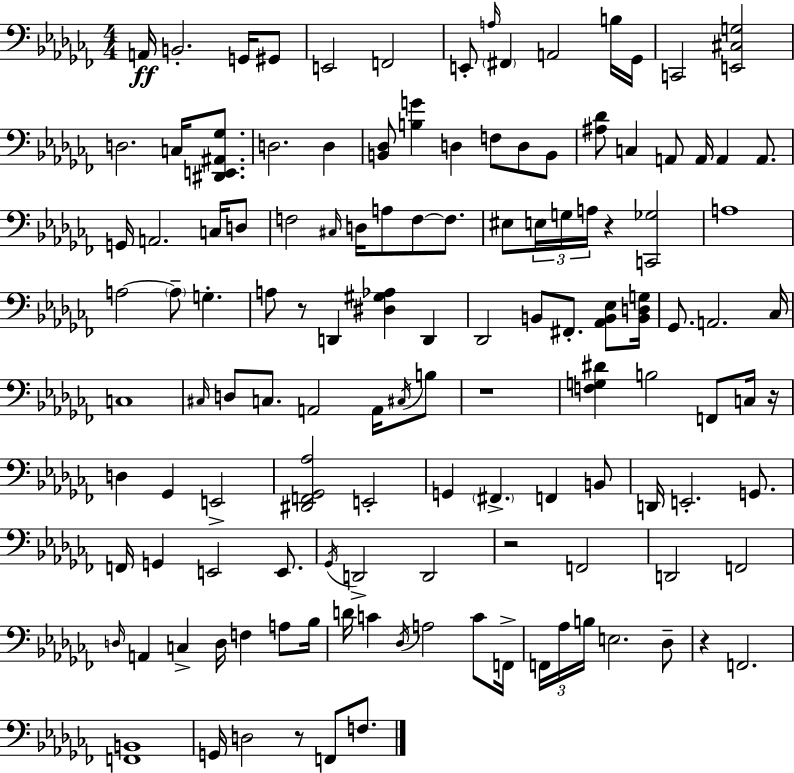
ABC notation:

X:1
T:
M:4/4
L:1/8
K:Abm clef=bass
!ff!=A,,/2 .=B,,6 =G,,/2 ^G,, | =E,,4 =F,,4 | .=E,, {=A,/2} ^F,,2 =A,,4 =B,/2 G,,/2 | =C,,4 [=E,,^C,=G,]4 |
=D,6 =C,/2 [^D,,=E,,^A,,G,]3/2 | =D,6 =D,2 | [=B,,D,] [=B,=G]2 =D,2 =F, =D, =B,, | [^A,D] =C,2 =A,, =A,,/2 =A,,2 =A,,3/2 |
=G,,/2 =A,,6 =C,/2 =D, | =F,4 {^C,/2} =D,/2 =A, =F,- =F,3/2 | ^E, (3=E,/2 =G,/2 =A,/2 z2 [=C,,_G,]4 | =A,8 |
=A,4- !tenuto!=A, .=G,3 | =A, z =D,,2 [^D,^G,_A,]2 =D,,2 | D,,4 =B,, .^F,,3/2 [A,,=B,,E,] [=B,,=D,=G,]/2 | G,,3/2 =A,,6 C,/2 |
=C,8 | {^C,/2} =D, =C,3/2 =A,,4 =A,,/2 {/^C,/2} =B, | z8 | [=F,=G,^D]2 =B,4 =F,, =C,/2 z/2 |
=D,2 G,,2 !accent!=E,,4 | [^D,,=F,,G,,A,]4 .=E,,4 | =G,,2 !accent!^F,,3 =F,,2 =B,, | =D,,/2 .=E,,6 =G,,3/2 |
=F,,/2 =G,,2 =E,,4 =E,,3/2 | {/G,,/2} !accent!=D,,4 =D,,4 | z4 =F,,4 | =D,,4 =F,,4 |
{=D,/2} =A,,2 !accent!=C,2 =D,/2 =F,2 =A, B,/2 | =D/2 =C2 {/_D,/2} =A,4 =C !accent!=F,,/2 | (3=F,,/2 A,/2 =B,/2 =E,6 !tenuto!D, | z2 =F,,6 |
[=F,,=B,,]8 | =G,,/2 =D,4 z =F,, =F,3/2 |]